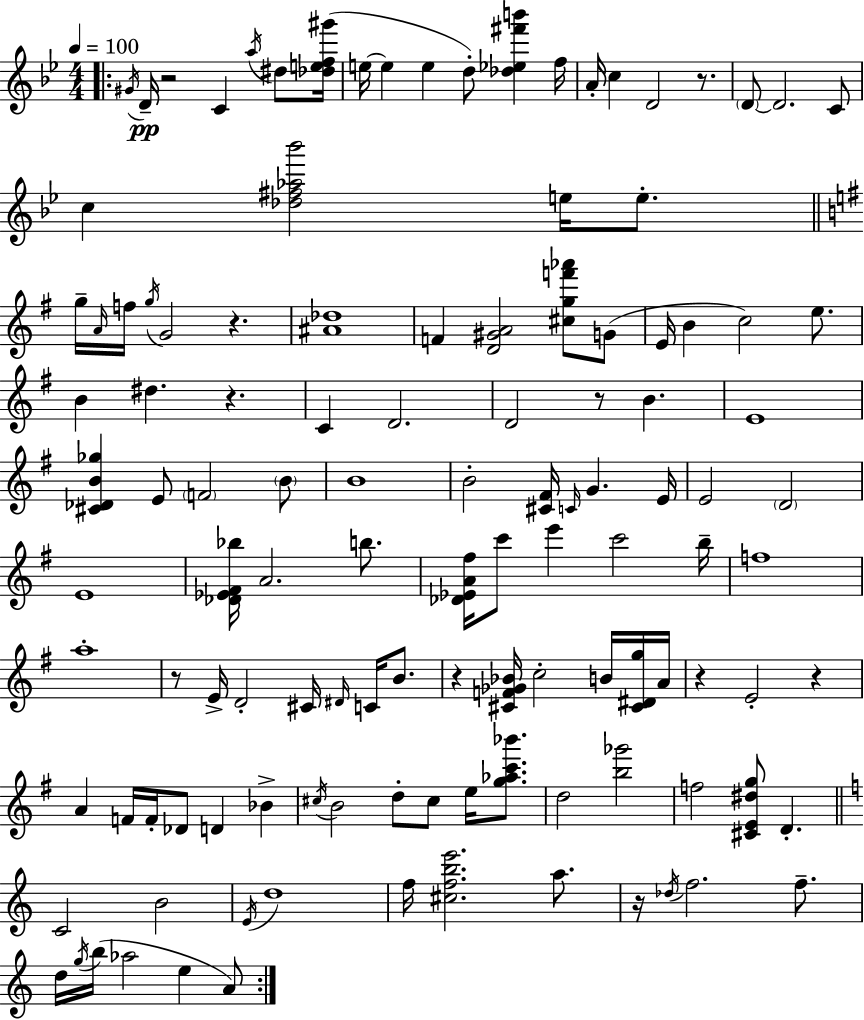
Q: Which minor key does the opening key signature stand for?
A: G minor